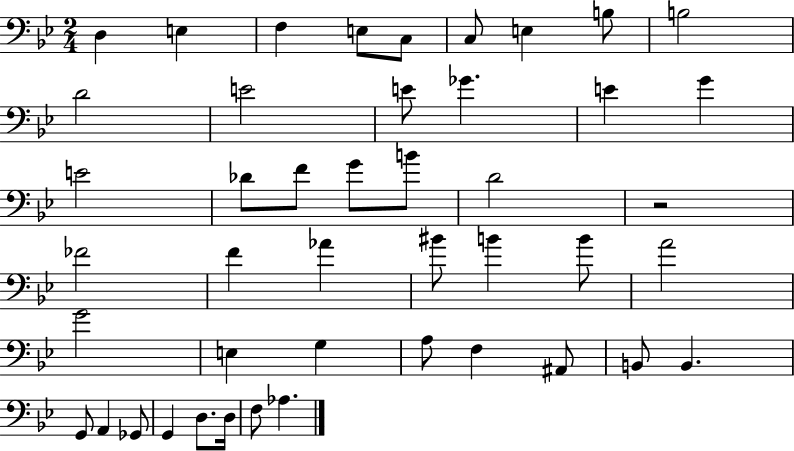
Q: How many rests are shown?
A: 1